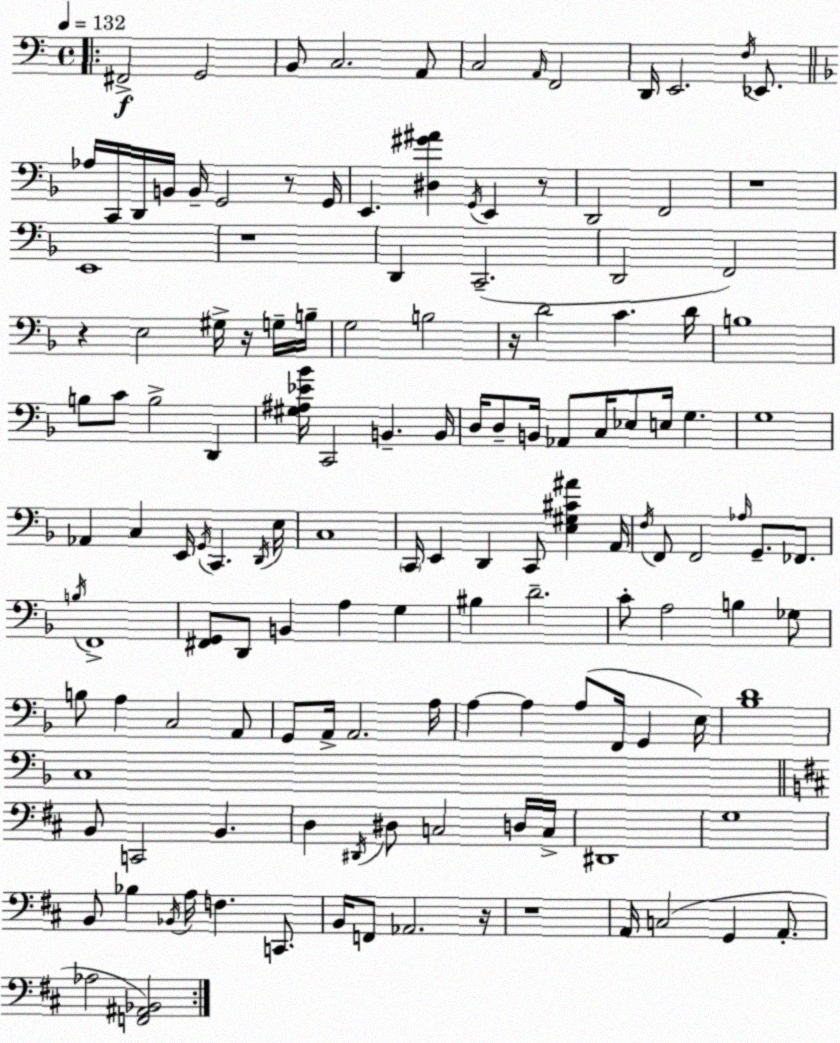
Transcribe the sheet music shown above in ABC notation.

X:1
T:
M:C
L:1/8
Q:1/4=132
K:Am clef=bass
|: !f!!accent!^F,,4 G,,4 | B,, C,6 A,, | C,4 {A,,/2} F,,4 | D,,/2 E,,6 {/F,/2} _E,,3/2 ||
K:F clef=bass
_A,/2 C,,/2 D,,/2 =B,,/2 !tenuto!=B,,/2 G,,4 z G,,/2 | E,,3 [^D,^G^A]2 {/=G,,/2} E,,2 z | D,,4 F,,4 | z8 |
E,,8 | z8 | D,,2 (!tenuto!C,,6 | D,,4 F,,4) |
z2 E,4 !accent!^G,/2 z/2 !tenuto!=G,/2 !tenuto!=B,/2 | G,4 =B,4 | z/2 D4 C3 D/2 | =B,8 |
=B, C !accent!=B,4 D,,2 | [^G,^A,_EB]/2 C,,4 !tenuto!=B,,3 =B,,/2 | D,/2 !tenuto!D, =B,,/2 _A,, C,/2 _E, =E,/2 G,3 | G,8 |
_A,,2 C,2 E,,/2 {/G,,/2} C,,3 {/D,,/2} E,/2 | C,8 | C,,/2 E,,2 D,,2 C,, [E,^G,^C^A]2 =A,,/2 | {/F,/2} F,, F,,4 {_A,/2} !tenuto!G,,3/2 _F,,3/2 |
{/=B,/2} !accent!F,,8 | [^F,,G,,] D,, =B,,2 A,2 G,2 | ^B,2 !tenuto!D6 | .C A,4 =B,2 _G, |
=B, A,2 C,4 A,, | G,, !accent!A,,/2 A,,6 A,/2 | A,2- A,2 (A, F,,/2 G,,2 E,/2) | [B,D]8 |
C,8 ||
K:Bm clef=bass
B,, =C,,4 B,,3 | D,2 {/^D,,/2} ^D, =C,4 =D,/2 !accent!=C,/2 | ^D,,8 | G,8 |
B,, _B,2 {/_B,,/2} A,/2 =F,3 =C,,3/2 | B,,/2 =F,, _A,,6 z/2 | z8 | A,,/2 (=C,4 G,,2 .A,,3/2 |
_A,4 [=F,,^A,,_B,,]4) :|